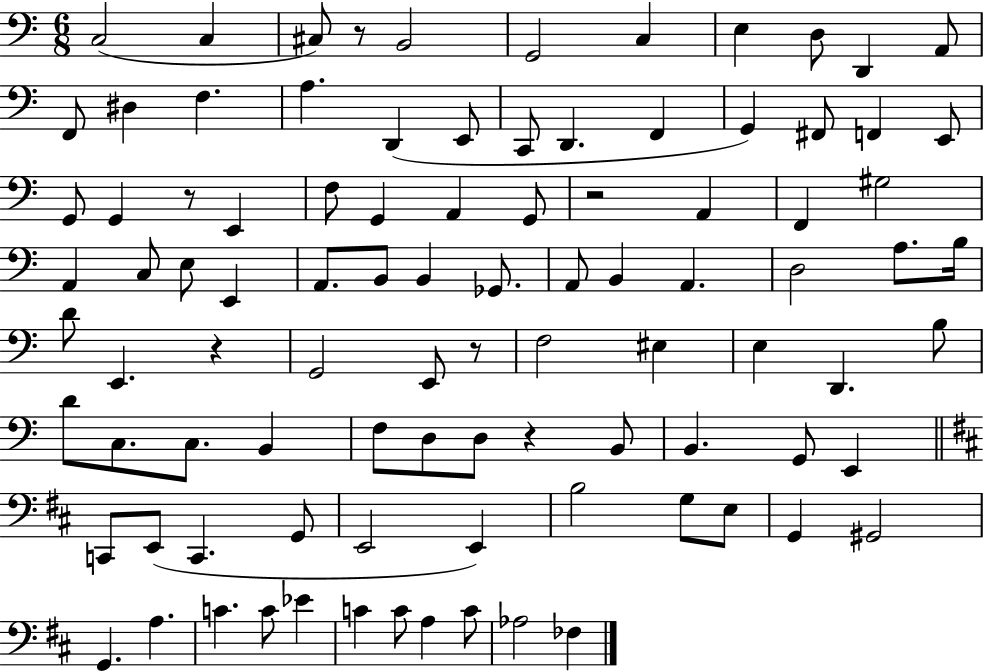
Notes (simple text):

C3/h C3/q C#3/e R/e B2/h G2/h C3/q E3/q D3/e D2/q A2/e F2/e D#3/q F3/q. A3/q. D2/q E2/e C2/e D2/q. F2/q G2/q F#2/e F2/q E2/e G2/e G2/q R/e E2/q F3/e G2/q A2/q G2/e R/h A2/q F2/q G#3/h A2/q C3/e E3/e E2/q A2/e. B2/e B2/q Gb2/e. A2/e B2/q A2/q. D3/h A3/e. B3/s D4/e E2/q. R/q G2/h E2/e R/e F3/h E#3/q E3/q D2/q. B3/e D4/e C3/e. C3/e. B2/q F3/e D3/e D3/e R/q B2/e B2/q. G2/e E2/q C2/e E2/e C2/q. G2/e E2/h E2/q B3/h G3/e E3/e G2/q G#2/h G2/q. A3/q. C4/q. C4/e Eb4/q C4/q C4/e A3/q C4/e Ab3/h Fb3/q